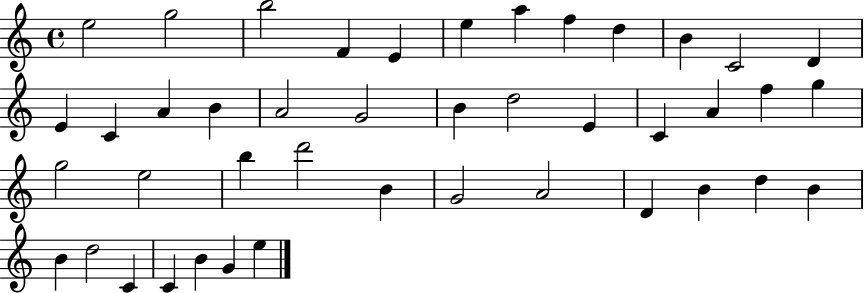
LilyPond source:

{
  \clef treble
  \time 4/4
  \defaultTimeSignature
  \key c \major
  e''2 g''2 | b''2 f'4 e'4 | e''4 a''4 f''4 d''4 | b'4 c'2 d'4 | \break e'4 c'4 a'4 b'4 | a'2 g'2 | b'4 d''2 e'4 | c'4 a'4 f''4 g''4 | \break g''2 e''2 | b''4 d'''2 b'4 | g'2 a'2 | d'4 b'4 d''4 b'4 | \break b'4 d''2 c'4 | c'4 b'4 g'4 e''4 | \bar "|."
}